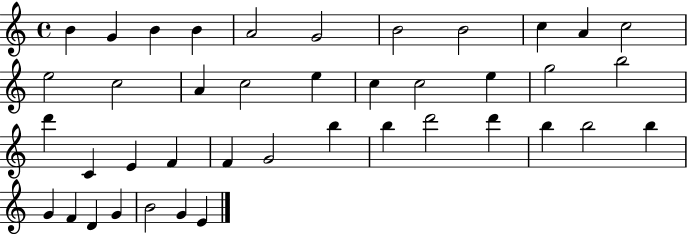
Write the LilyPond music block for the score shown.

{
  \clef treble
  \time 4/4
  \defaultTimeSignature
  \key c \major
  b'4 g'4 b'4 b'4 | a'2 g'2 | b'2 b'2 | c''4 a'4 c''2 | \break e''2 c''2 | a'4 c''2 e''4 | c''4 c''2 e''4 | g''2 b''2 | \break d'''4 c'4 e'4 f'4 | f'4 g'2 b''4 | b''4 d'''2 d'''4 | b''4 b''2 b''4 | \break g'4 f'4 d'4 g'4 | b'2 g'4 e'4 | \bar "|."
}